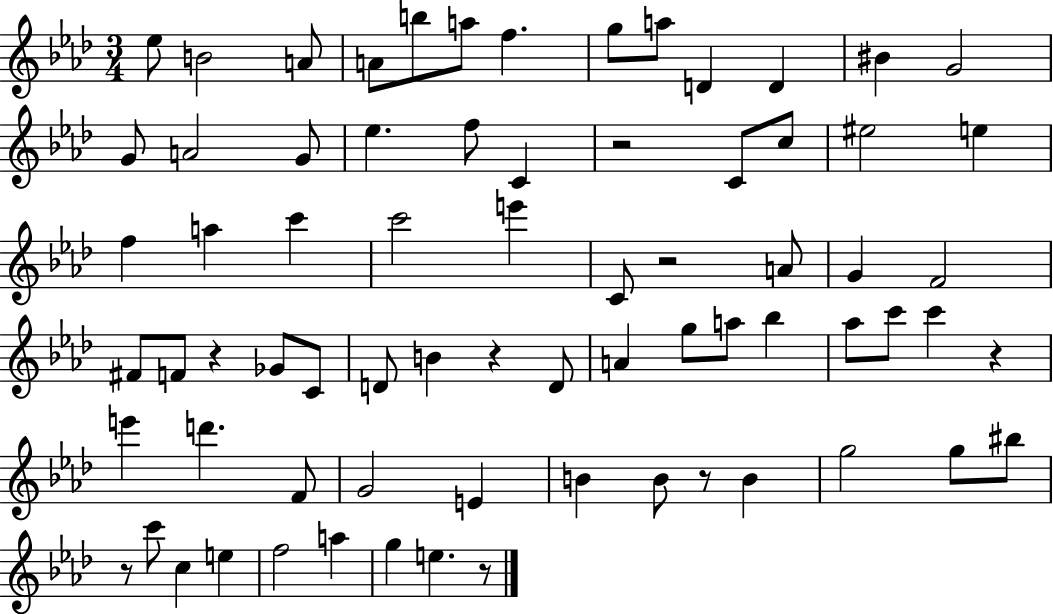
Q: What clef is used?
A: treble